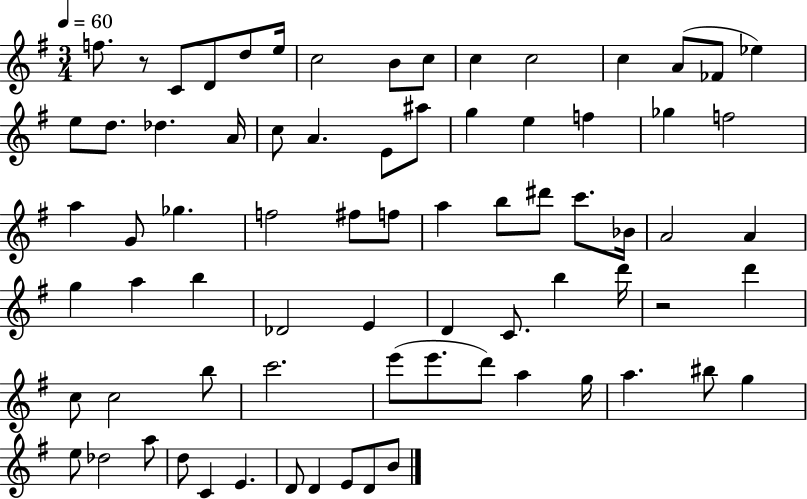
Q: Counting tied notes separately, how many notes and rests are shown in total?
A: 75